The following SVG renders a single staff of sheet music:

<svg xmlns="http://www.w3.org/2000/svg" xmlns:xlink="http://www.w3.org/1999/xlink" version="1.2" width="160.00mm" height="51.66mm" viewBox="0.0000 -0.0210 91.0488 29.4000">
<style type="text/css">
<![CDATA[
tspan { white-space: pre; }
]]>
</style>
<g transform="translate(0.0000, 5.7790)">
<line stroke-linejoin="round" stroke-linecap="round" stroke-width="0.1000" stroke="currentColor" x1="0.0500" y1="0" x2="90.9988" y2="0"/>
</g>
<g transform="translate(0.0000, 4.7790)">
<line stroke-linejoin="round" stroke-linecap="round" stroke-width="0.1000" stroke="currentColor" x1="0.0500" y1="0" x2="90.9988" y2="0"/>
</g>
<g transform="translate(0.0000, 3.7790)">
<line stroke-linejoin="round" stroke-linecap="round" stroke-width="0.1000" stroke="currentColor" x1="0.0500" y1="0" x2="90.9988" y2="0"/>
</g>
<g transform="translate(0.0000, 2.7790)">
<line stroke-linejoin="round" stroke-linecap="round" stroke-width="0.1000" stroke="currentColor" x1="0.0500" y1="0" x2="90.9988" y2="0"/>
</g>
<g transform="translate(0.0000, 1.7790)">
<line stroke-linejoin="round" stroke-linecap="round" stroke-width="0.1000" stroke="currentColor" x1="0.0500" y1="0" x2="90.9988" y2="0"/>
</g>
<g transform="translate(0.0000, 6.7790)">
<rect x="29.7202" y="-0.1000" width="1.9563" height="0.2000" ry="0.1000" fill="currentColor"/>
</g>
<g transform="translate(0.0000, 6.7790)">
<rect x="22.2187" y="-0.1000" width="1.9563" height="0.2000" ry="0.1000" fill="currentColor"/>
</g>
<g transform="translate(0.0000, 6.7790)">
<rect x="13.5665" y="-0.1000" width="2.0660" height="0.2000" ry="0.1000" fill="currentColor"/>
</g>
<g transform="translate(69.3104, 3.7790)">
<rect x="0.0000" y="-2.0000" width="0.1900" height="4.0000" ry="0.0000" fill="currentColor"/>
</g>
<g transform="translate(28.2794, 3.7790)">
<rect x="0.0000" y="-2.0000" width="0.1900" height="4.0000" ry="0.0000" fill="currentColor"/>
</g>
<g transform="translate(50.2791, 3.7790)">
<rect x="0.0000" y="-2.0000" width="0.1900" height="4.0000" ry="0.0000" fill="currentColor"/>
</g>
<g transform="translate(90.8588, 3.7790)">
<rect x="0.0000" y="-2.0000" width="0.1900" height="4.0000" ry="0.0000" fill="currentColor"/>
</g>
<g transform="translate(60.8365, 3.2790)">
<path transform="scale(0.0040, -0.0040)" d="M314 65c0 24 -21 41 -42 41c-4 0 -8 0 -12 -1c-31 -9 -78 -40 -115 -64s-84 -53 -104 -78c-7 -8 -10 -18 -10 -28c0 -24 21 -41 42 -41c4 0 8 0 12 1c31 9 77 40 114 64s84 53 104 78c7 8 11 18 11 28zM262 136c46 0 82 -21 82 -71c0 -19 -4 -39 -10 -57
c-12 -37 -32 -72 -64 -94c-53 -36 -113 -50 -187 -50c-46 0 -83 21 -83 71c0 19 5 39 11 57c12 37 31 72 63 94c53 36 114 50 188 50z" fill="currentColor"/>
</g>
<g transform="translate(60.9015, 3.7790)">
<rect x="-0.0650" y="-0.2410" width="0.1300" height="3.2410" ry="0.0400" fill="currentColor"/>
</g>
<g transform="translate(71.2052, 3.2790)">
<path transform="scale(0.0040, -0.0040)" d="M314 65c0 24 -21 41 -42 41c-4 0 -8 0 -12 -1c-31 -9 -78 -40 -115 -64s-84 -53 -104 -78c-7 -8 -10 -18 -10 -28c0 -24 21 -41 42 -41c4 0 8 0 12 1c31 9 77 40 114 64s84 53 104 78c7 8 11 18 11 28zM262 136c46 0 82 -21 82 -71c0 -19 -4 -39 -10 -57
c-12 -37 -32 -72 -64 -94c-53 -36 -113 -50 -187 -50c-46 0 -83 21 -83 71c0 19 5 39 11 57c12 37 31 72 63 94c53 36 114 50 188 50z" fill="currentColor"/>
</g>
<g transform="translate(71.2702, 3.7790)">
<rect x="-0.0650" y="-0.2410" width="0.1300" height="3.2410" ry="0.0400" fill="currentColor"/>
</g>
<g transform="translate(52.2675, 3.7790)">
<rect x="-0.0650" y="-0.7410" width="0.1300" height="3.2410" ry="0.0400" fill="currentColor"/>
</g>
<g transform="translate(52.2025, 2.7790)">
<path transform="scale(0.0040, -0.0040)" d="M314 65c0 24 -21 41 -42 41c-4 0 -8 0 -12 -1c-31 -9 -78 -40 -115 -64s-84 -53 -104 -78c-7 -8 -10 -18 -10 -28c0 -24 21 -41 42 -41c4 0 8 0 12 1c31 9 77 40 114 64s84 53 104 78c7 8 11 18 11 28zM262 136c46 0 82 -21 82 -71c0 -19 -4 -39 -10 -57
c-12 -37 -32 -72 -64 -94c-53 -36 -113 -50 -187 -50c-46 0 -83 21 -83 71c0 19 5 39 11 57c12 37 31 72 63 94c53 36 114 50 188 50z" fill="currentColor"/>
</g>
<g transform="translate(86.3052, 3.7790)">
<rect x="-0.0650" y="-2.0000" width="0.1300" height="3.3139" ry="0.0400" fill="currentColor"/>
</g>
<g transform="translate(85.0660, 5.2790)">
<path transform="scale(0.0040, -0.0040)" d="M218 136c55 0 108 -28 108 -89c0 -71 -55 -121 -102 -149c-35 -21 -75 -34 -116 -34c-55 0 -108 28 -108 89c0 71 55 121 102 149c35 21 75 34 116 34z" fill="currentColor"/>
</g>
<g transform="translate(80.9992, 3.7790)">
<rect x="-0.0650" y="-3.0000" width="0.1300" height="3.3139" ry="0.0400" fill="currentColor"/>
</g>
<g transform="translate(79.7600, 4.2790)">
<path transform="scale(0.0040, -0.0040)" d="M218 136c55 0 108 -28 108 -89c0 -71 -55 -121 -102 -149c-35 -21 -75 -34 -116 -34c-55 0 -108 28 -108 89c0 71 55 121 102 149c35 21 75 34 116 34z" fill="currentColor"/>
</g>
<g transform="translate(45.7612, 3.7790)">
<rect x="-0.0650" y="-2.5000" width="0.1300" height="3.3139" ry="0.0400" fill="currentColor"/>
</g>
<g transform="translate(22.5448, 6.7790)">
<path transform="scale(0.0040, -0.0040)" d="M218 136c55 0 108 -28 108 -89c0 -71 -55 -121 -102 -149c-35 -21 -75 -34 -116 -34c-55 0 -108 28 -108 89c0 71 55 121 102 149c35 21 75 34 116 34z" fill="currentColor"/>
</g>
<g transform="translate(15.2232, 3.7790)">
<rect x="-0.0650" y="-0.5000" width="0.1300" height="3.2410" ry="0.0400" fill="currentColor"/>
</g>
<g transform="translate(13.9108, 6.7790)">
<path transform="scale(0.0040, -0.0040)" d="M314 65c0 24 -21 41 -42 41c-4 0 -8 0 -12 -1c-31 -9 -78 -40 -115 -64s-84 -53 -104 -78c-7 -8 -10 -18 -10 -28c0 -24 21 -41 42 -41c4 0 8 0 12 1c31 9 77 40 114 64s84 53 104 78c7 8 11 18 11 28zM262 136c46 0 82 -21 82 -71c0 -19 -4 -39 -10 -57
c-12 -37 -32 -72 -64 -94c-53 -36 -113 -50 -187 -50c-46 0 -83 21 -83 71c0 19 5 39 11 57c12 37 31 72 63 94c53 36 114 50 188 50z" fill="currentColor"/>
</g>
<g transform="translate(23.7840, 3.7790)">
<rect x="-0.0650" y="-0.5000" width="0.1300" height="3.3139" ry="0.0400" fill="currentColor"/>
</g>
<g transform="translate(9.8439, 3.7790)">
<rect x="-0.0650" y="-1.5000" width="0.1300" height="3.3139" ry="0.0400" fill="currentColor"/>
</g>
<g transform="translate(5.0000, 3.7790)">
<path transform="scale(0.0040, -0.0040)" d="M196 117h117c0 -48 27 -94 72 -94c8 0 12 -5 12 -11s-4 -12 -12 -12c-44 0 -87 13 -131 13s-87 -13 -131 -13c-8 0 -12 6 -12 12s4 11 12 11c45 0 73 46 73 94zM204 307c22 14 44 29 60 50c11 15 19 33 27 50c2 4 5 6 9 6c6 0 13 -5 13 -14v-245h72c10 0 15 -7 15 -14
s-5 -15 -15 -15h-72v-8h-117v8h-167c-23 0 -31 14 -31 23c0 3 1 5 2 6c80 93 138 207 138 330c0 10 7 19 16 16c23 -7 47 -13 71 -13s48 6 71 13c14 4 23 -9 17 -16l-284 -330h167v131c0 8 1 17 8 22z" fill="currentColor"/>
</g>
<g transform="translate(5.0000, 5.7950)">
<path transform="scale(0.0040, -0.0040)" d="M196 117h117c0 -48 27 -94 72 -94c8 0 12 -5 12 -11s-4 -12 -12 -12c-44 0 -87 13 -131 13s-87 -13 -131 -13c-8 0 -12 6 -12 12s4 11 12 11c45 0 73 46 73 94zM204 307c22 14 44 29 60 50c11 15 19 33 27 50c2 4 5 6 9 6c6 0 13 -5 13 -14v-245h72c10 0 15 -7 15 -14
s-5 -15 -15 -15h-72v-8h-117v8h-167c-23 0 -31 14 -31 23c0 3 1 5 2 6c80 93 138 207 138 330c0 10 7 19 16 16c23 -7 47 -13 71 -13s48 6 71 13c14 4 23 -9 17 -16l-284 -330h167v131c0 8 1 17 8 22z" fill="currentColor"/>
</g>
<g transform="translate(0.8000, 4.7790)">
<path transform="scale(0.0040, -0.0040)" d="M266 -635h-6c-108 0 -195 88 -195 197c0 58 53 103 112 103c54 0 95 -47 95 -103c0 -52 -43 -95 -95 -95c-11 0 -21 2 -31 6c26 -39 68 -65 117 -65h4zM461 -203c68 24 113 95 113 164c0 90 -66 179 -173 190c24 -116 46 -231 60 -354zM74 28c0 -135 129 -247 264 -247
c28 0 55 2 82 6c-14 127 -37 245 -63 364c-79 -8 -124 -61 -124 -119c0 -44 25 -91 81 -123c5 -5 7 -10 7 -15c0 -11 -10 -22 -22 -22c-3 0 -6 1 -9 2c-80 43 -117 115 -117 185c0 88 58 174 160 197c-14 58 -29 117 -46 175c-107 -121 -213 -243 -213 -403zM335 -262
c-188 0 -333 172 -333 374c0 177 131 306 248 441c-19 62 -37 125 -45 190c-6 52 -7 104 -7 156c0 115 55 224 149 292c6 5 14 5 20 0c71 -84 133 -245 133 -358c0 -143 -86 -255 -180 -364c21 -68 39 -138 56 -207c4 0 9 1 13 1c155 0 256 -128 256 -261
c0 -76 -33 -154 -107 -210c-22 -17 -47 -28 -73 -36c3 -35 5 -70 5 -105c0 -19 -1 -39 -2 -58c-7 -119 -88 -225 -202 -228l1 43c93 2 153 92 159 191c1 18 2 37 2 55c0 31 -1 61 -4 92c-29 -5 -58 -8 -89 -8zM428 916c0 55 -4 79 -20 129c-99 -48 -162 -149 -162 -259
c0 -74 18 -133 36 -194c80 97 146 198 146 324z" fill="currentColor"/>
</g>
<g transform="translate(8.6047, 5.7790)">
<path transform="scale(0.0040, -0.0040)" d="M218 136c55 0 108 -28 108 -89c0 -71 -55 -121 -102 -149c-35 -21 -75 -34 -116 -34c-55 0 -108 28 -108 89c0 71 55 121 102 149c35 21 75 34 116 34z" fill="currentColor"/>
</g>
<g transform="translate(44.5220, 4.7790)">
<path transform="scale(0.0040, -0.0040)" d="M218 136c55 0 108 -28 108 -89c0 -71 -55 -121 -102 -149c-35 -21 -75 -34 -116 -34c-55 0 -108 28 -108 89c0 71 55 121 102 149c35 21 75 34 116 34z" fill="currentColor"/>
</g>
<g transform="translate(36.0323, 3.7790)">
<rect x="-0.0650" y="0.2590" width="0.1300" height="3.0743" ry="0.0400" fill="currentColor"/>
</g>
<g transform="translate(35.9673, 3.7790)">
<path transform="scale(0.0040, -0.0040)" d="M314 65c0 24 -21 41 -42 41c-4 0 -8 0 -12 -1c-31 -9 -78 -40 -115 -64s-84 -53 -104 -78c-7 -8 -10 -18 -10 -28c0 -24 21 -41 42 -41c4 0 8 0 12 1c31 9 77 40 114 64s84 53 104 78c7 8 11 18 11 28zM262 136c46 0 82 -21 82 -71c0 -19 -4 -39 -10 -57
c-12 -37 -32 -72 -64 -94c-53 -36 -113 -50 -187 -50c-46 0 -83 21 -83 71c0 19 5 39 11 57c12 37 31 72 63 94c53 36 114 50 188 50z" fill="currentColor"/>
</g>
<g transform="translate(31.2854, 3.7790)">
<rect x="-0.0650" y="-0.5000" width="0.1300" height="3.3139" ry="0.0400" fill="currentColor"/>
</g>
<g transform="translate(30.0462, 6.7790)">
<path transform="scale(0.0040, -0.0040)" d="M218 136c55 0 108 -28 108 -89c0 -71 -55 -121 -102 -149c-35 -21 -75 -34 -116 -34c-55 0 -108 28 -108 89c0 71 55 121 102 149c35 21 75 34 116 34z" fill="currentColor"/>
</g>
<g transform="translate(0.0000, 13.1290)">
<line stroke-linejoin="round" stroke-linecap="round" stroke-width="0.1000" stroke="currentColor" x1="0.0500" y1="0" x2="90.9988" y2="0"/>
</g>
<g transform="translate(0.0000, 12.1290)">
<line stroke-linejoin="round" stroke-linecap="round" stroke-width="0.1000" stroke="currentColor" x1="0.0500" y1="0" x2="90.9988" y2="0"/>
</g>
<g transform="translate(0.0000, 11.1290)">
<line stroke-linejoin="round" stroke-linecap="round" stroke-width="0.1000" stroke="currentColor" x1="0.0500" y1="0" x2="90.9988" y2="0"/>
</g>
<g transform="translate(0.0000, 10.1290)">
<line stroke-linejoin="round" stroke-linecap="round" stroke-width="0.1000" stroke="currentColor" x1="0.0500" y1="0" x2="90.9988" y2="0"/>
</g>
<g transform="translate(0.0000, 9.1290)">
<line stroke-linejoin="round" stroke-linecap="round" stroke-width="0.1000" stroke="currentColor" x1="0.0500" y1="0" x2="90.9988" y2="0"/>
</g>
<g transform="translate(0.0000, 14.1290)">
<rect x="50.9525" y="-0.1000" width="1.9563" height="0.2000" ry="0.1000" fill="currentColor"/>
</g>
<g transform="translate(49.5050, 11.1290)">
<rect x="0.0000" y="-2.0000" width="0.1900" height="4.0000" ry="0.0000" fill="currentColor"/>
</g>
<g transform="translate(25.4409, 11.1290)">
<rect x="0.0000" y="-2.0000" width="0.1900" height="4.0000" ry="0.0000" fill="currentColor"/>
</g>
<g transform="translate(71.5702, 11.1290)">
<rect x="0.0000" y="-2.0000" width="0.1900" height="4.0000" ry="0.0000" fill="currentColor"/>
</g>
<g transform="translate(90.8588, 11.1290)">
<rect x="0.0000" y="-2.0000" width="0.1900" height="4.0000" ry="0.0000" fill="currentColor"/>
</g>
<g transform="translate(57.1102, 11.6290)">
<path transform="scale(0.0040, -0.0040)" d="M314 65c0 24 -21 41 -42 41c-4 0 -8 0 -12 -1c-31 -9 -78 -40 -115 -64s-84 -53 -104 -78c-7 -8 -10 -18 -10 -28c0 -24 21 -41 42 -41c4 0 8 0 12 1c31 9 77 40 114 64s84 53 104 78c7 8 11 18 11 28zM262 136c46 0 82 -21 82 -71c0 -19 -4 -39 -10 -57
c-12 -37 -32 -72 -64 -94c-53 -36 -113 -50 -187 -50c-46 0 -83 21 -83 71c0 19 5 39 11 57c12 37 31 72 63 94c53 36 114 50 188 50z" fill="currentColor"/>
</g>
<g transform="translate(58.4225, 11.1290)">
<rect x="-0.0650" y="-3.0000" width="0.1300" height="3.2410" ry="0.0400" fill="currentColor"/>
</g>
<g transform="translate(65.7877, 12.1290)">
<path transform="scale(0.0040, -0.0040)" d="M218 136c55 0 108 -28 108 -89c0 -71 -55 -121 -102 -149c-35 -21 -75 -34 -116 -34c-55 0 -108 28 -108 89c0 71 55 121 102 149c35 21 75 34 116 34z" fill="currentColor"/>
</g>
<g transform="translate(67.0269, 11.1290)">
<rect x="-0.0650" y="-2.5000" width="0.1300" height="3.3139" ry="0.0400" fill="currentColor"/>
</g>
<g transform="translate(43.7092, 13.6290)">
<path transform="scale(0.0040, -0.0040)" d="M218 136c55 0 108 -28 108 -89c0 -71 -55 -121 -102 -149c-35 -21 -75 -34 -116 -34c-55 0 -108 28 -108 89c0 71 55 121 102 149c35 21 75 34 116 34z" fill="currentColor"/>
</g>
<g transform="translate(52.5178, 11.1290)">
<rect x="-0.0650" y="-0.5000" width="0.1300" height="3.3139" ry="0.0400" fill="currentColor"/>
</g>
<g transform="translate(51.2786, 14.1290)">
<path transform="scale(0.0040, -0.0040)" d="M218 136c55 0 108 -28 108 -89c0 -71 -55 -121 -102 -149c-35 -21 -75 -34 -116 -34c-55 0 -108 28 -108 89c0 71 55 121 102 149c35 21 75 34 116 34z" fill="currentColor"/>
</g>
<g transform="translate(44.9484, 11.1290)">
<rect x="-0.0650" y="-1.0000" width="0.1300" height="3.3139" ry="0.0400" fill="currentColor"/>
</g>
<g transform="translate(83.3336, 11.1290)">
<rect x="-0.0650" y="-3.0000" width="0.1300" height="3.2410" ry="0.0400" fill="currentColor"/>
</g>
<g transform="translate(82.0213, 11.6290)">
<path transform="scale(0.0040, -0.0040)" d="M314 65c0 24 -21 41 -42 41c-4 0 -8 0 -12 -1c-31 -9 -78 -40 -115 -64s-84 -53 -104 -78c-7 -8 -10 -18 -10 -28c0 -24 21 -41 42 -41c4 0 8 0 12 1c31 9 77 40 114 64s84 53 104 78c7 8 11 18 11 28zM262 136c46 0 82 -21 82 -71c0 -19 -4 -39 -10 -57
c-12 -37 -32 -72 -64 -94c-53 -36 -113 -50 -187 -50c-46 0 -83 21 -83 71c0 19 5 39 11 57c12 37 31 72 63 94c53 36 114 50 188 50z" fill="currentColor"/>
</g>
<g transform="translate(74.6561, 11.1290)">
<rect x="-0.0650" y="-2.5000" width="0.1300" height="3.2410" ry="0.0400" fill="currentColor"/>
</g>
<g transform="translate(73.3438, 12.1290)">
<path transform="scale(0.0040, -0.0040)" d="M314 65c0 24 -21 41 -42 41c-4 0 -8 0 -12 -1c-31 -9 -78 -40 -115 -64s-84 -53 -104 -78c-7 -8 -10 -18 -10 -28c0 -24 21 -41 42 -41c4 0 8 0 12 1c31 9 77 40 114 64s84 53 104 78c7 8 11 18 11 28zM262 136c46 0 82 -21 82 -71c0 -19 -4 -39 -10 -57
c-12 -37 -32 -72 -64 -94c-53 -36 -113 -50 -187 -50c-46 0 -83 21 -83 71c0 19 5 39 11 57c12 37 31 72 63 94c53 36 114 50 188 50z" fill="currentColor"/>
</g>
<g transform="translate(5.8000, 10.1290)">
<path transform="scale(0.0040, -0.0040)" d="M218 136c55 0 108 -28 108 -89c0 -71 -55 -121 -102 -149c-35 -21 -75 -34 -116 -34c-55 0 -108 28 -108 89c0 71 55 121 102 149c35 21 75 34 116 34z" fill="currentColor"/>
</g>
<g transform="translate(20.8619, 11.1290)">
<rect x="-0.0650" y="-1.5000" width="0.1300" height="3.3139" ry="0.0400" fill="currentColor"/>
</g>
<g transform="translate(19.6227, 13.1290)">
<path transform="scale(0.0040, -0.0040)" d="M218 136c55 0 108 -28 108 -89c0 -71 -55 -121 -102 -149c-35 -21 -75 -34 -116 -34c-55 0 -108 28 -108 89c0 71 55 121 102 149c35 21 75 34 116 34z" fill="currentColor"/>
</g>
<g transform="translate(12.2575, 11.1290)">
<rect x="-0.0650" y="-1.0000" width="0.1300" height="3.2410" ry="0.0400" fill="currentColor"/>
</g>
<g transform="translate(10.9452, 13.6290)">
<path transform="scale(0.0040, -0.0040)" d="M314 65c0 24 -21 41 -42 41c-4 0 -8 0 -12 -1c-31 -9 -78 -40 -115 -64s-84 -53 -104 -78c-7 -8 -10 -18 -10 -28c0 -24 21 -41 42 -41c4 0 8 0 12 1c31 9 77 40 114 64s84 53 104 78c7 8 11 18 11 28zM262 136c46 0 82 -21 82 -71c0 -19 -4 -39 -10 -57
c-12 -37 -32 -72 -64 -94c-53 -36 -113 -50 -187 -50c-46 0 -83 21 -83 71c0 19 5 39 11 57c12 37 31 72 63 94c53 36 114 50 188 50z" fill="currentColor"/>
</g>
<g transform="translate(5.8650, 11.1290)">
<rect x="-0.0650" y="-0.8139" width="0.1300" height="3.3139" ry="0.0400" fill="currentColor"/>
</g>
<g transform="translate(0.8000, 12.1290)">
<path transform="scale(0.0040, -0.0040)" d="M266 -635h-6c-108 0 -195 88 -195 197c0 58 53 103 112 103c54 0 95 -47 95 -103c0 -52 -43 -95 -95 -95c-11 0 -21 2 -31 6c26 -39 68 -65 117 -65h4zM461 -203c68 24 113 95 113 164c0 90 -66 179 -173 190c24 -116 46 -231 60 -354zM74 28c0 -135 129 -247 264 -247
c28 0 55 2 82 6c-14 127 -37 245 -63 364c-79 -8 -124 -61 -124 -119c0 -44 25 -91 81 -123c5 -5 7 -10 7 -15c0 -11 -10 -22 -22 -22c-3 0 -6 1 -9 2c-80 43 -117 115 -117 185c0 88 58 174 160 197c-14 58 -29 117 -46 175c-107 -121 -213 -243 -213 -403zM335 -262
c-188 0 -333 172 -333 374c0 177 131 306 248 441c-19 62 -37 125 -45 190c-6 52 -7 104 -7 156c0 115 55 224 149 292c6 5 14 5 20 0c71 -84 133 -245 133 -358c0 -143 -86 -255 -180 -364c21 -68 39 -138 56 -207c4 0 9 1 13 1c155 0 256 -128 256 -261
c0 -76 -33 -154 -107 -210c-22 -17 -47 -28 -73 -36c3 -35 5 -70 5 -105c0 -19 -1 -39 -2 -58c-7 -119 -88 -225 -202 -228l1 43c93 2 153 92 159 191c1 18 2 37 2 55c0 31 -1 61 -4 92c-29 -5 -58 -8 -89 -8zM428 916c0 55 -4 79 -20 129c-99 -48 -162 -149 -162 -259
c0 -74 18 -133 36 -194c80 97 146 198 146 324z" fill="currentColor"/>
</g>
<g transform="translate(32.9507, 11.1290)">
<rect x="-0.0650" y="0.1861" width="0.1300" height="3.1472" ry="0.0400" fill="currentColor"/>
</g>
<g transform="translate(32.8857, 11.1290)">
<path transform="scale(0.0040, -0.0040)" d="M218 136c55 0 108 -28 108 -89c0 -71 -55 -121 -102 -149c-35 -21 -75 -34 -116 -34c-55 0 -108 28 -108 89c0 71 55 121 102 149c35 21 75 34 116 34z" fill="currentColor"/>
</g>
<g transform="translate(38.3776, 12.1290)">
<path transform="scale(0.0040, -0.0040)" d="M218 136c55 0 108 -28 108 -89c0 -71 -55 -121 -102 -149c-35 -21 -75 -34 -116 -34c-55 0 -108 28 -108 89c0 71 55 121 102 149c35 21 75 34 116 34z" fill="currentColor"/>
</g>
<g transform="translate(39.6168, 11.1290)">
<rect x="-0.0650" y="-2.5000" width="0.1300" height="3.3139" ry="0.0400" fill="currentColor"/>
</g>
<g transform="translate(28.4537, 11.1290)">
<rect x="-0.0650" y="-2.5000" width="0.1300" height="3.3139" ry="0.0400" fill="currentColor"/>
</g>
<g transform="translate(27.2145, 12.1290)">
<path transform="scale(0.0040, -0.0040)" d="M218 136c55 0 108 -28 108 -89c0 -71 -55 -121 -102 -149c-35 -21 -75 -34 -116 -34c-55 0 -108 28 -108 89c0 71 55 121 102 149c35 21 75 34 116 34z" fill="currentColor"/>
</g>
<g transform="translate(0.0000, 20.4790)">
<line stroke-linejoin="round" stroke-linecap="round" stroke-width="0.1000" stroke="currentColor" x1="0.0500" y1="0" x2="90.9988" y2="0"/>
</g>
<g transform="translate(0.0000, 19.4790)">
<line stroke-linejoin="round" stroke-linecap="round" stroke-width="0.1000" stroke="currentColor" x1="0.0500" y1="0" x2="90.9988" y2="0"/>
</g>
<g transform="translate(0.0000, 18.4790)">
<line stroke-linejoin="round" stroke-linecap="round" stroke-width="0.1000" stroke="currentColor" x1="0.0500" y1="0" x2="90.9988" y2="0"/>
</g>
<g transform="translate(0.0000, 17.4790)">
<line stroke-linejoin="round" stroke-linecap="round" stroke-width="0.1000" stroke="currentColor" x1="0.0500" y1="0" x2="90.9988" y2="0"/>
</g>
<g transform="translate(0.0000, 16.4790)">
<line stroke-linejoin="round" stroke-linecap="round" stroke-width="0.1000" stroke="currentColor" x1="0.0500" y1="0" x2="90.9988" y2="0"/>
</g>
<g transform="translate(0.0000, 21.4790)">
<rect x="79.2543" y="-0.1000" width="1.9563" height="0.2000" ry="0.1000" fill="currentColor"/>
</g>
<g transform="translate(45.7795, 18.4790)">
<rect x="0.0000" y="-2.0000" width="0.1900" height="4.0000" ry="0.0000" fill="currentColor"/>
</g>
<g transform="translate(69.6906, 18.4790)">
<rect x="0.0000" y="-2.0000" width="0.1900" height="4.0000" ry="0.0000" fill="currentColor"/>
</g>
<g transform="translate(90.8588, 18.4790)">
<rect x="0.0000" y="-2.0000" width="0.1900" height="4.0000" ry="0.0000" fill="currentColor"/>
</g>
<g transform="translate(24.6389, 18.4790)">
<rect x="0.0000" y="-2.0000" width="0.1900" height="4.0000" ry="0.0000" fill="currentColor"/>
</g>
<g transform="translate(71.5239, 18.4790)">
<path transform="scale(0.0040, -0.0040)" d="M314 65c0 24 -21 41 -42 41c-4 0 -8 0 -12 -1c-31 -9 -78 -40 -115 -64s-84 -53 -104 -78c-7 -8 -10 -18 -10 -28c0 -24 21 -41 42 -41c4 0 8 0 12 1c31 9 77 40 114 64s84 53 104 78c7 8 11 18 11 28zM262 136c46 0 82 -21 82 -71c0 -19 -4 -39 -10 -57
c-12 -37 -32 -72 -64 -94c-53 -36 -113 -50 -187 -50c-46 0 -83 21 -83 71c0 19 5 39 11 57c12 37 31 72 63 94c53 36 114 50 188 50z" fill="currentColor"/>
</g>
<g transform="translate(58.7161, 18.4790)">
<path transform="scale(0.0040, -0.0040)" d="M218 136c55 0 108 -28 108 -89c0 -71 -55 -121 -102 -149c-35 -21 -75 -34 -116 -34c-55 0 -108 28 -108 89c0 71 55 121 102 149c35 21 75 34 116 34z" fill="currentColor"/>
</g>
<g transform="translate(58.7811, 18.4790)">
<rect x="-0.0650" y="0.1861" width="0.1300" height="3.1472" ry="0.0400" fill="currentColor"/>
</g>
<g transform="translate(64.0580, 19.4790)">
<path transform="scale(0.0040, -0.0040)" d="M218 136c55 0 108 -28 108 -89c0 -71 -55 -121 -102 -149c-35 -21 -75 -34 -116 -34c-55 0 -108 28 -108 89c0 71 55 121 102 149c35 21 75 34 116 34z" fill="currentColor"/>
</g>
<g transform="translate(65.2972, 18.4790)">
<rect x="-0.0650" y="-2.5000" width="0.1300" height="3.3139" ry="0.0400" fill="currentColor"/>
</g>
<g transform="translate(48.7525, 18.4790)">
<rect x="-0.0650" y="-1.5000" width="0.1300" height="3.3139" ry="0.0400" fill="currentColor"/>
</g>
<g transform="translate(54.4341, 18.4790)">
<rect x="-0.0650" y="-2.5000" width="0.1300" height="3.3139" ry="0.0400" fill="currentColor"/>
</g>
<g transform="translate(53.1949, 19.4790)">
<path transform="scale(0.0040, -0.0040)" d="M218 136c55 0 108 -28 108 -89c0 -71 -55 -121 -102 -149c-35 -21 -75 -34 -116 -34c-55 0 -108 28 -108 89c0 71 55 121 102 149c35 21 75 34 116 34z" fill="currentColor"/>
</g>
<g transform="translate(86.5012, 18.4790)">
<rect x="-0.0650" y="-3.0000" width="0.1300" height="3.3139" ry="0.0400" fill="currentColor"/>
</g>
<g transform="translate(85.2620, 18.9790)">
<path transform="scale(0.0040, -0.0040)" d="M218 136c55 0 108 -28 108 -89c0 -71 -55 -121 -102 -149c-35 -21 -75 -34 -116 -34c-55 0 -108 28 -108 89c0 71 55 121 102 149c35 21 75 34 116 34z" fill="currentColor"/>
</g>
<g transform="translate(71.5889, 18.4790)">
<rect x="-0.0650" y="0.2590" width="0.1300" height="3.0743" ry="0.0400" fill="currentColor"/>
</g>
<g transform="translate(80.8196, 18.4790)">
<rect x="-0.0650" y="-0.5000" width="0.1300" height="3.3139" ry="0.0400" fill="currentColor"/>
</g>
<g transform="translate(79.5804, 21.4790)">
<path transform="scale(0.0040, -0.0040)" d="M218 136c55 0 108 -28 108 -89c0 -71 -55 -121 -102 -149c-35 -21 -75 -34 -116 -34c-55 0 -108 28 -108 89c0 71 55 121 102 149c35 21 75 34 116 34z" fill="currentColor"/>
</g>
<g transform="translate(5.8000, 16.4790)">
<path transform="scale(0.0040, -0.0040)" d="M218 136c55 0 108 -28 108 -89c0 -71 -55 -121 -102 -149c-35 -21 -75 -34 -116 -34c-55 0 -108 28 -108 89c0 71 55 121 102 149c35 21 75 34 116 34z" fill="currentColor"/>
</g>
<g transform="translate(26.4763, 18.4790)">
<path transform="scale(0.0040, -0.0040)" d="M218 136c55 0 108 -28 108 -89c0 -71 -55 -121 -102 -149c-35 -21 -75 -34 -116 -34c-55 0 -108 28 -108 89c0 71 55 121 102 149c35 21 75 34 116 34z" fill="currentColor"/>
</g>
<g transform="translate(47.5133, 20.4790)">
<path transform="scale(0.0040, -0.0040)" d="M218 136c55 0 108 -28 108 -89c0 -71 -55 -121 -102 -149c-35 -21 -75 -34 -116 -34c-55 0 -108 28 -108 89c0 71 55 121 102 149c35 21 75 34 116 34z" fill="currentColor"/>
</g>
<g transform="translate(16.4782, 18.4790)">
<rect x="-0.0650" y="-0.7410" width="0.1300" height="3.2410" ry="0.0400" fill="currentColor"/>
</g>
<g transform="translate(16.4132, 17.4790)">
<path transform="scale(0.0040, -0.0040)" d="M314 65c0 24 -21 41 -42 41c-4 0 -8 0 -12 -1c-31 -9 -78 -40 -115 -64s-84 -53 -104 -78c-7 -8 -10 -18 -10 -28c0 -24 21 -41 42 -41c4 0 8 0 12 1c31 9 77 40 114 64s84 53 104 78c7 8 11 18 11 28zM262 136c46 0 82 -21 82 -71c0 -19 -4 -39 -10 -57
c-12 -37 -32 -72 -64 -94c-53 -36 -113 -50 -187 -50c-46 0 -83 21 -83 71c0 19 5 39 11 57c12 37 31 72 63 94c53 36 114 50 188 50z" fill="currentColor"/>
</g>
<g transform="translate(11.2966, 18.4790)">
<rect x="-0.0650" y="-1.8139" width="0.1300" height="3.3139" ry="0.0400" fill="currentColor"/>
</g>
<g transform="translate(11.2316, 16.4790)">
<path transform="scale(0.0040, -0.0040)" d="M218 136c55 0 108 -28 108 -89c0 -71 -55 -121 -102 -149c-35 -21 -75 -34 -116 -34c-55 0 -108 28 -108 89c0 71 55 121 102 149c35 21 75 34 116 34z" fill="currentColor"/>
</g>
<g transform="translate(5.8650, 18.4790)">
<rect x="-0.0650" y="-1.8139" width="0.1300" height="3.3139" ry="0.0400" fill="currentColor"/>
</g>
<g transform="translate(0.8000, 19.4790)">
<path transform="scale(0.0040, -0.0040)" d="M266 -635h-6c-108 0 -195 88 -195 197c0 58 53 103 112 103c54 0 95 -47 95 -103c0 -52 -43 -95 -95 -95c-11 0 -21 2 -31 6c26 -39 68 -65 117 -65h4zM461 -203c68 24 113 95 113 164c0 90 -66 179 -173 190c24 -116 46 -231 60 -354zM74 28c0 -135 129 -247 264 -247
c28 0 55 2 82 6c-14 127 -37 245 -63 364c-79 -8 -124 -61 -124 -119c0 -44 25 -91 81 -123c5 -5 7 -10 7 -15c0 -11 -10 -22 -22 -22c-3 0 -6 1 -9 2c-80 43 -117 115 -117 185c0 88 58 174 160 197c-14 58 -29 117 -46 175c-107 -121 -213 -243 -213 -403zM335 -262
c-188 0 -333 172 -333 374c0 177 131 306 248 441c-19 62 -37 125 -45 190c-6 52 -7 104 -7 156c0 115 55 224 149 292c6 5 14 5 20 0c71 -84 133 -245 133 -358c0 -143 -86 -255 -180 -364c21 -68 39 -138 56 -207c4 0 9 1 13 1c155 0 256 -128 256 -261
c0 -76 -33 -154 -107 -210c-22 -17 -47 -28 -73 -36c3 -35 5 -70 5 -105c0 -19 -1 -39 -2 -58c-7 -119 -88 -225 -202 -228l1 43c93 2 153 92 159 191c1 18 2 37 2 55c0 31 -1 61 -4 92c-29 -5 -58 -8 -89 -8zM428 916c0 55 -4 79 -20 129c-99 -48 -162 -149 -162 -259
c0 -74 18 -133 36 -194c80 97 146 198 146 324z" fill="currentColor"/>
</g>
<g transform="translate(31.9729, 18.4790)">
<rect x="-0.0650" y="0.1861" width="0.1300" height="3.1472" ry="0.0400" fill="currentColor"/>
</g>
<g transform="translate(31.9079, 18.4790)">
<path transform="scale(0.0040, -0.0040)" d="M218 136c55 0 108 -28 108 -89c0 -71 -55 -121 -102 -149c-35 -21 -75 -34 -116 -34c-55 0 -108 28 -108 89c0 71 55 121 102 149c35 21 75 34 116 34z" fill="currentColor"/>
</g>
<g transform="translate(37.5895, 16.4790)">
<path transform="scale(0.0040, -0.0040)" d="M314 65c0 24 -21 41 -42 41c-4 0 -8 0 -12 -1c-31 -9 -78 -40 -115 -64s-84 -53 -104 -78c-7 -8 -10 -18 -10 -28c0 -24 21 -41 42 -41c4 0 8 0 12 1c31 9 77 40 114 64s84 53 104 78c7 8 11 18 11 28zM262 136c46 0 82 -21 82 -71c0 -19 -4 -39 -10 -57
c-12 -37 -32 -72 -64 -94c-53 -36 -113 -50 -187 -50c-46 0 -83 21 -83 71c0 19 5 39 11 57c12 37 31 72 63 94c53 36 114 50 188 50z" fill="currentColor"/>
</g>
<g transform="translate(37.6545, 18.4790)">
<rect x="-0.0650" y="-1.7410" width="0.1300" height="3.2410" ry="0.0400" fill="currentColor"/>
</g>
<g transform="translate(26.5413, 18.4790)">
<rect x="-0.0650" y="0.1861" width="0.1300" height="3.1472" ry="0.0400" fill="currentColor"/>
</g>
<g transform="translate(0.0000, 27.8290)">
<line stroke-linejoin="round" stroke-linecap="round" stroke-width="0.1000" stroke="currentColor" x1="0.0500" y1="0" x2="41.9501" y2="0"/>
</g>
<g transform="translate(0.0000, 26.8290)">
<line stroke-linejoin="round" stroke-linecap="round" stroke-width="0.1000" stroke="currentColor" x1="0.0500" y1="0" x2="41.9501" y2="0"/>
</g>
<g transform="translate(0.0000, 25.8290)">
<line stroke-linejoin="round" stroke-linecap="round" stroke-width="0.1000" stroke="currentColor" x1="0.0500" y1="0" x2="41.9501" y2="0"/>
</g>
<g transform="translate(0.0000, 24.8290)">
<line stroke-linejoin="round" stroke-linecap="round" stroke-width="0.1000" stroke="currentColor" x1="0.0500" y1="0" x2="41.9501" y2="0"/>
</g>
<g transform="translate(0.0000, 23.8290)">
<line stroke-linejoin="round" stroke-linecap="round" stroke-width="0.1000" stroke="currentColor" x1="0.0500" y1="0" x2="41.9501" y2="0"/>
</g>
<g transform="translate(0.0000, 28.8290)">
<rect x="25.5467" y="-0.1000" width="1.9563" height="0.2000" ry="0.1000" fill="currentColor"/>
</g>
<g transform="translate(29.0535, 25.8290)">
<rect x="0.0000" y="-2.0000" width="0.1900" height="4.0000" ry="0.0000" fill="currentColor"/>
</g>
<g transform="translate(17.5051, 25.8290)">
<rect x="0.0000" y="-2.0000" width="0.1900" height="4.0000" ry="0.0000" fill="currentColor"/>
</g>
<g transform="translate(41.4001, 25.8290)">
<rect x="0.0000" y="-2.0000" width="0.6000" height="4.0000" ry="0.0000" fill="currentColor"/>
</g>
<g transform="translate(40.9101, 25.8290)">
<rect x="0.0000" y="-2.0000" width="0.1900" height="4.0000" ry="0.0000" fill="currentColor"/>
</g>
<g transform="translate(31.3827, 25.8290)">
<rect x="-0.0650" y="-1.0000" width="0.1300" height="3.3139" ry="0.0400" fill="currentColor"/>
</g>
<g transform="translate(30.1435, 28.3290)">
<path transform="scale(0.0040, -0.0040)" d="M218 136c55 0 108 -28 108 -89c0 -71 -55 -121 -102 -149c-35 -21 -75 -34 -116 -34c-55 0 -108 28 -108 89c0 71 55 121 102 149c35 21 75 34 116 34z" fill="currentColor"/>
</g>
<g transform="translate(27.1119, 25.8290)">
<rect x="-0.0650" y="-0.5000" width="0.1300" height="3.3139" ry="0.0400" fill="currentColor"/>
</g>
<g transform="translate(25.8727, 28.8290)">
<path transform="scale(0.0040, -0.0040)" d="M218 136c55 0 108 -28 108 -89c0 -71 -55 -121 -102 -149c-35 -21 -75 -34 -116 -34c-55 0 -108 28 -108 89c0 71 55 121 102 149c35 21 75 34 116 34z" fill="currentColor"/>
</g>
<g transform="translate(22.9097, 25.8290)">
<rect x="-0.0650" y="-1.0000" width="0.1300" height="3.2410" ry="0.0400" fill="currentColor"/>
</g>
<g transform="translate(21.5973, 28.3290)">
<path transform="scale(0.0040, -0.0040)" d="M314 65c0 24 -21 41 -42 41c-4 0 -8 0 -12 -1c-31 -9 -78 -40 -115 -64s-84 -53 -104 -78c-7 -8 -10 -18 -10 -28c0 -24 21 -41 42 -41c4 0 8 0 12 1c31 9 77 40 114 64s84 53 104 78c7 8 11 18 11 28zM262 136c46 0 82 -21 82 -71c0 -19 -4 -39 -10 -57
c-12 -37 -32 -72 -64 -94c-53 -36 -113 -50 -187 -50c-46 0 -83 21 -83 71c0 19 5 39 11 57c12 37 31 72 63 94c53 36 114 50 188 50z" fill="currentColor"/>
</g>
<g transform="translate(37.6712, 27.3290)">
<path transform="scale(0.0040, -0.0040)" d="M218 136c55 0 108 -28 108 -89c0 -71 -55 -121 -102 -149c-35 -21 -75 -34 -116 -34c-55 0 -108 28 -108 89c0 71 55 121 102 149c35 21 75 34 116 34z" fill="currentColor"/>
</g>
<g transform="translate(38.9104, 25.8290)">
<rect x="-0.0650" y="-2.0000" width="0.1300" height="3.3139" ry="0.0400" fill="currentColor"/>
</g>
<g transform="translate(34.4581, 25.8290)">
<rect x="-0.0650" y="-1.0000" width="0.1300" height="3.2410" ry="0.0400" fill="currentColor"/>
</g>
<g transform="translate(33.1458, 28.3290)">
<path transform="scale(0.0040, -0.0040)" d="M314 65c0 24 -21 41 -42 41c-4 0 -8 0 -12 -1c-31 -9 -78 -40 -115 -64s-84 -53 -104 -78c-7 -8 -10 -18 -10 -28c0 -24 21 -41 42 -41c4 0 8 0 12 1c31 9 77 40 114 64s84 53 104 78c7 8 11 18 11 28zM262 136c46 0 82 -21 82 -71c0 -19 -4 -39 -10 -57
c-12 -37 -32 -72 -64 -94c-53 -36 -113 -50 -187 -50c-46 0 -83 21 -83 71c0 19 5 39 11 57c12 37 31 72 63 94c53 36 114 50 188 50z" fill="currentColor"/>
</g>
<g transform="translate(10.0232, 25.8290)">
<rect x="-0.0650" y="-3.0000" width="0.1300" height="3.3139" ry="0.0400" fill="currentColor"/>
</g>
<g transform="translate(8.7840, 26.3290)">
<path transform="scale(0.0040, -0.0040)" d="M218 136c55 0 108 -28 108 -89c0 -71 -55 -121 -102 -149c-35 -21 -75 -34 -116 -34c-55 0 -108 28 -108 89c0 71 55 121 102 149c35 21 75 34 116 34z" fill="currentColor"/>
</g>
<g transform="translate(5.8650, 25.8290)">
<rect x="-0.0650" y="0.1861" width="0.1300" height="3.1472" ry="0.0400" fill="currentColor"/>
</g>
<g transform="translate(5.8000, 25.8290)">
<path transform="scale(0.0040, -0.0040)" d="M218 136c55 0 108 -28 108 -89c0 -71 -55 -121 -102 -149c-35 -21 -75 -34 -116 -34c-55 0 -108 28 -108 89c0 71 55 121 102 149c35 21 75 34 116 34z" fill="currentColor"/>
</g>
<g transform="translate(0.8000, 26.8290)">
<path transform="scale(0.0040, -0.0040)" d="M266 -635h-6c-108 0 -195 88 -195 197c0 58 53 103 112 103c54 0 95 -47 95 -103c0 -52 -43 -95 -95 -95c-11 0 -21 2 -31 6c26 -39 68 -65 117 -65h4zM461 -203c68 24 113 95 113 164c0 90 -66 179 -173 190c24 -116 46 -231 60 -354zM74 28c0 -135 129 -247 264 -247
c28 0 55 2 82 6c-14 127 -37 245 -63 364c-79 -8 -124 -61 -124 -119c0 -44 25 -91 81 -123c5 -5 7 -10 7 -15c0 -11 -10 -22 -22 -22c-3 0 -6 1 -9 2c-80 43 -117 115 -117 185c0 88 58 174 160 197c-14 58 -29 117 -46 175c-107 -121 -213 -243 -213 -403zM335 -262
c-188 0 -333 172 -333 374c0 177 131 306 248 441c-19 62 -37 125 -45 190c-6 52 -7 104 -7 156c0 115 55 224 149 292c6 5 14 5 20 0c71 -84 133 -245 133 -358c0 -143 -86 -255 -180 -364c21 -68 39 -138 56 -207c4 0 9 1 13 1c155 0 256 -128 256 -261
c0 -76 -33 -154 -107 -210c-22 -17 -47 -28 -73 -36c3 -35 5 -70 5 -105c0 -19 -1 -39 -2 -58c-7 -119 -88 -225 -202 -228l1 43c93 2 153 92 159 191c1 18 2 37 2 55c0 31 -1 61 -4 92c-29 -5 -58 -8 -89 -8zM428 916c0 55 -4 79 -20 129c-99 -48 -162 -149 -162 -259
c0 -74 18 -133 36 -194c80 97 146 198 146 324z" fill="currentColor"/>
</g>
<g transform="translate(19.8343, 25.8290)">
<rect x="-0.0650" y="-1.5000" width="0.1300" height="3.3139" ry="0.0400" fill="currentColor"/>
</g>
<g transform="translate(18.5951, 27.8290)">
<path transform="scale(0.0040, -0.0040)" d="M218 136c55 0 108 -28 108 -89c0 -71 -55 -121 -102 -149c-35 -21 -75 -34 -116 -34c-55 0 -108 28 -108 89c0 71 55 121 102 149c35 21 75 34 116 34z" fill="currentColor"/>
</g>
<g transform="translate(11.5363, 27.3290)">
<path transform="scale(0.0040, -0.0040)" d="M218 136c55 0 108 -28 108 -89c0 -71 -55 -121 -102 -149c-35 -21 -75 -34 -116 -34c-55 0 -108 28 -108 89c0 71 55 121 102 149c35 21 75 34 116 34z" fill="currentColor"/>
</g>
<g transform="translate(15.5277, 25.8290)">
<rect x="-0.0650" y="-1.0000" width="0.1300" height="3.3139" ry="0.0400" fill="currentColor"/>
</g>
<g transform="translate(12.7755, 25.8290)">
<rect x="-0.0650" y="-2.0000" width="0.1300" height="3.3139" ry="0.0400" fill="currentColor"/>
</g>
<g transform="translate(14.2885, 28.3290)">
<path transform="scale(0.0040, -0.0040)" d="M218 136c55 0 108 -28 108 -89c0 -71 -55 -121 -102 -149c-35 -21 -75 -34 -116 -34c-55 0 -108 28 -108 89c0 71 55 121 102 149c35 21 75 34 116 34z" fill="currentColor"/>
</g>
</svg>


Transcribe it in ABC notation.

X:1
T:
M:4/4
L:1/8
K:C
E2 C4 C2 | C2 B4 G2 | d4 c4 | c4 A2 F2 |
d2 D4 E2 | G2 B2 G2 D2 | C2 A4 G2 | G4 A4 |
f2 f2 d4 | B2 B2 f4 | E2 G2 B2 G2 | B4 C2 A2 |
B2 A2 F2 D2 | E2 D4 C2 | D2 D4 F2 |]